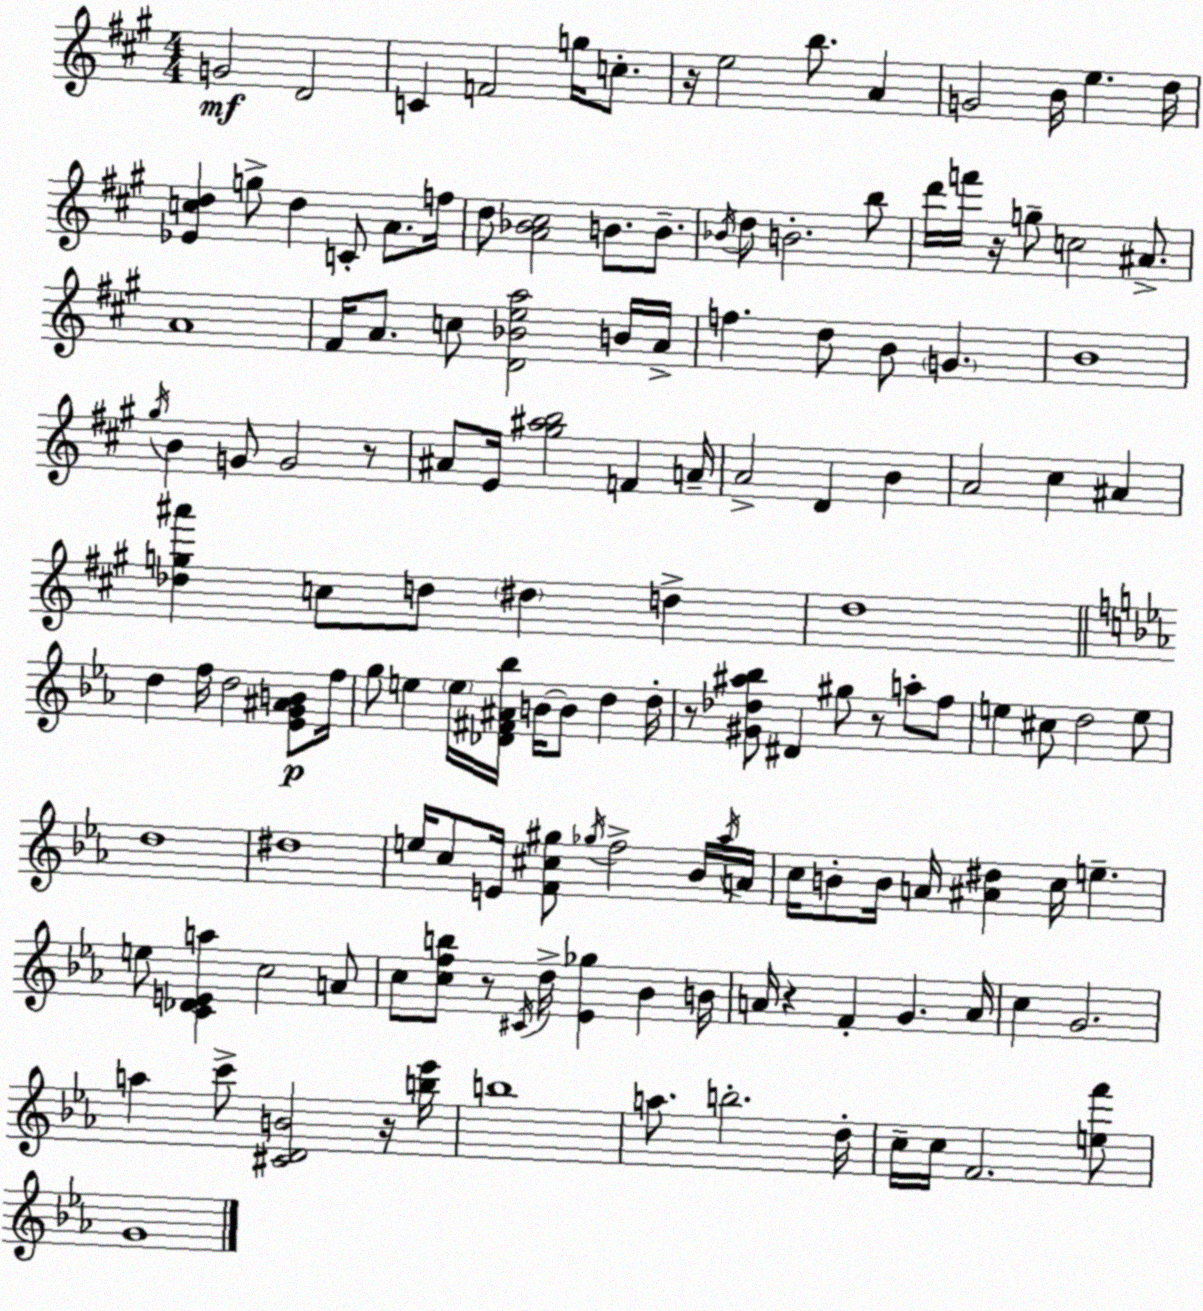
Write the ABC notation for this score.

X:1
T:
M:4/4
L:1/8
K:A
!mf!=G4 D4 | =C2 =F4 =g/2 .=c3/2 | z/2 e4 b3/2 A2 | =G4 B/2 e3 d/2 |
[_E=cd]2 !accent!=g d2 .=C A3/2 =f/2 | d [A_Bc]4 =B3/2 !tenuto!=B3/2 | {/_B/2} d .=B6 =b | d'/2 =f'/2 z/2 !tenuto!=g =c4 !accent!^A3/2 |
A8 | F/2 A3/2 =c [D_Bea]4 =B/2 !accent!A/2 | =f3 d B =G3 | B8 |
{/g/2} B2 =G =G4 z | ^A E/2 [g^ab]4 =F2 !tenuto!=A/2 | !accent!A4 D2 B2 | A4 c2 ^A2 |
[_d=g^a']2 =c =d ^d2 !accent!=d2 | d8 ||
K:Eb
d2 f/2 d4 !p![EG^A=B] f/2 | g =e2 =e/2 [_D^F^Ab]/2 =B/2- =B =d2 .=d/2 | z [^G_d^ab] ^D2 ^g z .=a f | =e2 ^c d4 =e |
d8 | ^d8 | =e/2 c =E/2 [F^c^g] {/_g/2} !accent!f4 B/2 {/a/2} =A/2 | c/2 .=B =B/2 =A/2 [^A^d]2 c/2 !tenuto!=e3 |
=e [C_D=E=a]2 c4 =A | c [cf=b] z {/^C/2} !accent!d/2 [E_g]2 _B2 =B/2 | =A/2 z2 .F2 G3 =A/2 | c2 G6 |
=a2 !accent!c' [^CD=B]4 z/2 [=be']/2 | =b8 | =a3/2 .=b6 .d/2 | !tenuto!c/2 c/2 F6 [=ef'] |
G8 |]